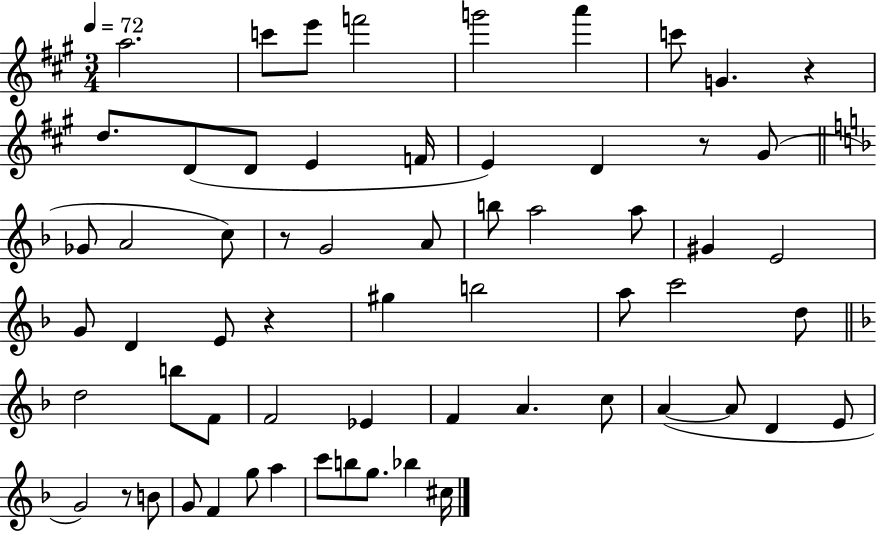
A5/h. C6/e E6/e F6/h G6/h A6/q C6/e G4/q. R/q D5/e. D4/e D4/e E4/q F4/s E4/q D4/q R/e G#4/e Gb4/e A4/h C5/e R/e G4/h A4/e B5/e A5/h A5/e G#4/q E4/h G4/e D4/q E4/e R/q G#5/q B5/h A5/e C6/h D5/e D5/h B5/e F4/e F4/h Eb4/q F4/q A4/q. C5/e A4/q A4/e D4/q E4/e G4/h R/e B4/e G4/e F4/q G5/e A5/q C6/e B5/e G5/e. Bb5/q C#5/s